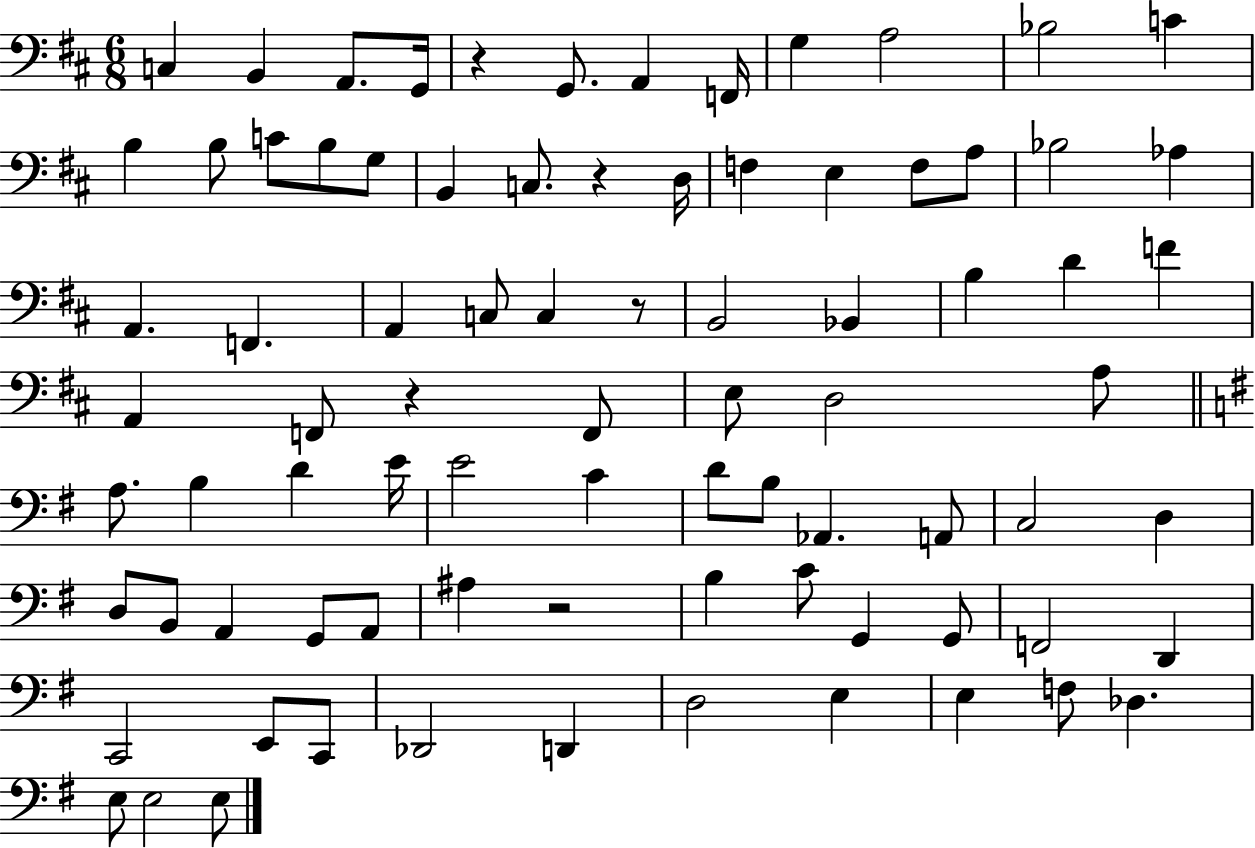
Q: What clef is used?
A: bass